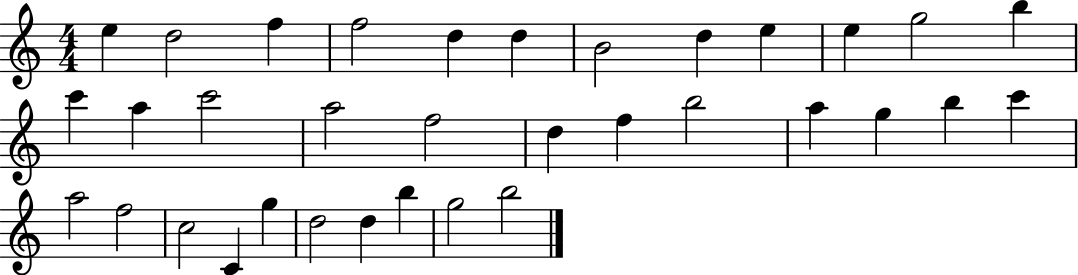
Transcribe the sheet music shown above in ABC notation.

X:1
T:
M:4/4
L:1/8
K:C
e2 d4 f2 | f4 d2 d2 | B4 d2 e2 | e2 g4 b2 |
c'2 a2 c'4 | a4 f4 | d2 f2 b4 | a2 g2 b2 c'2 |
a4 f4 | c4 C2 g2 | d4 d2 b2 | g4 b4 |]